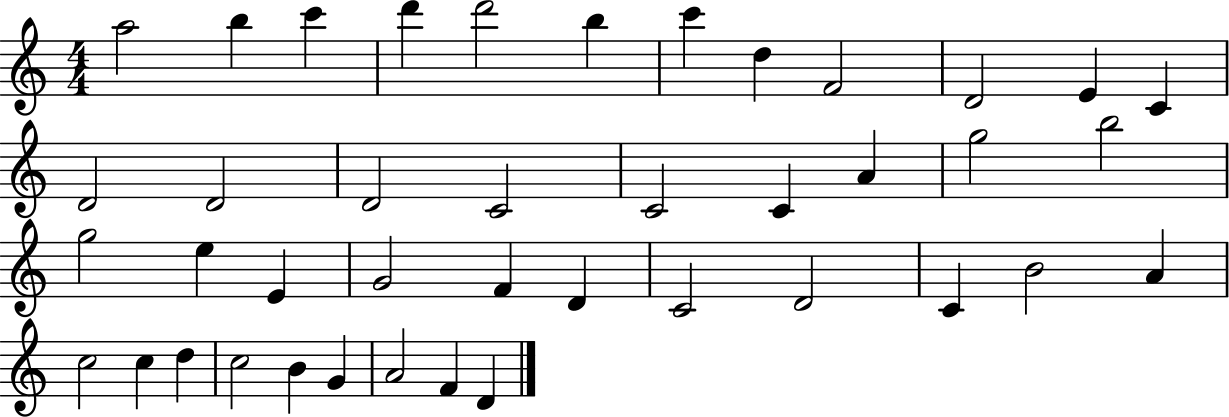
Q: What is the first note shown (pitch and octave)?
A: A5